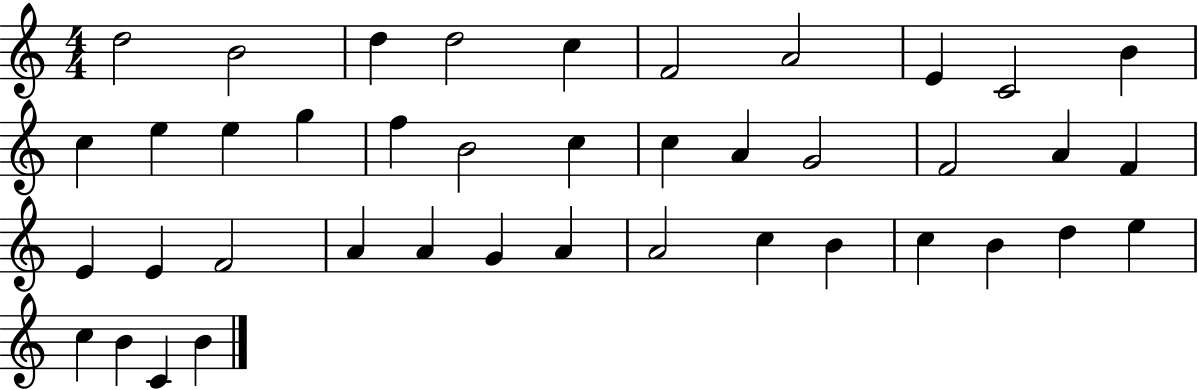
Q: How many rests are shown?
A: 0